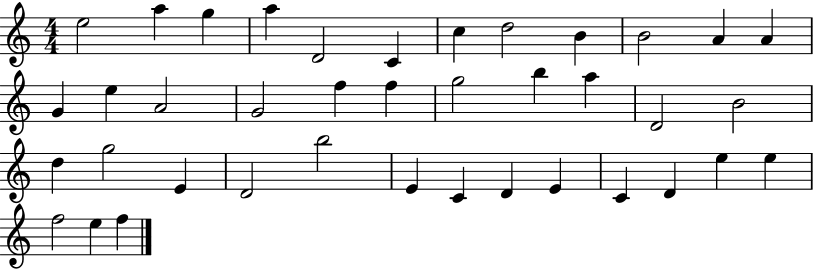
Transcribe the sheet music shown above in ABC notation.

X:1
T:
M:4/4
L:1/8
K:C
e4 a2 g2 | a2 D4 C2 | c2 d4 B2 | B4 A2 A2 |
G2 e2 A4 | G4 f2 f2 | g4 b2 a2 | D4 B4 |
d2 g4 E2 | D4 b4 | E2 C2 D2 E2 | C2 D2 e2 e2 |
f4 e2 f2 |]